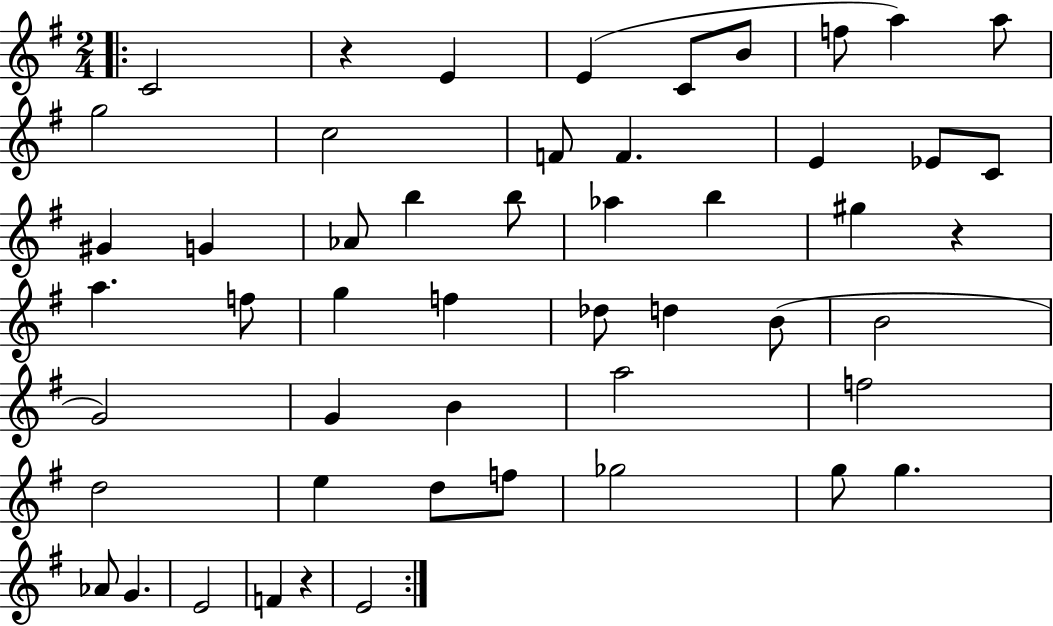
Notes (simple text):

C4/h R/q E4/q E4/q C4/e B4/e F5/e A5/q A5/e G5/h C5/h F4/e F4/q. E4/q Eb4/e C4/e G#4/q G4/q Ab4/e B5/q B5/e Ab5/q B5/q G#5/q R/q A5/q. F5/e G5/q F5/q Db5/e D5/q B4/e B4/h G4/h G4/q B4/q A5/h F5/h D5/h E5/q D5/e F5/e Gb5/h G5/e G5/q. Ab4/e G4/q. E4/h F4/q R/q E4/h